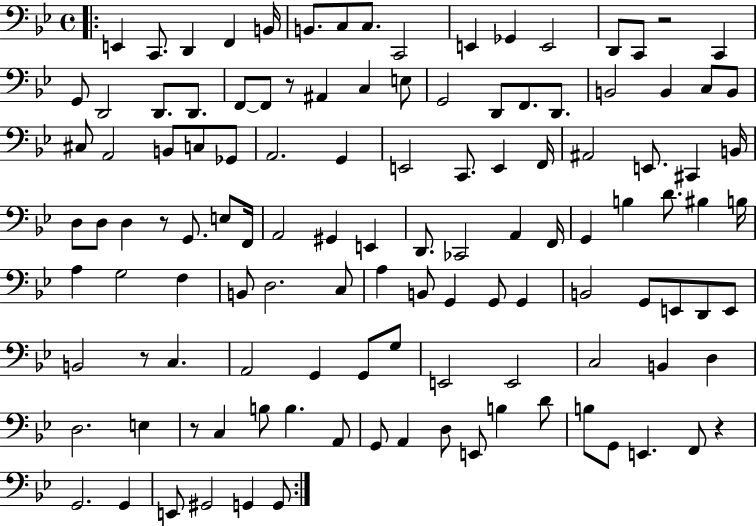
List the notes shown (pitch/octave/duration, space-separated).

E2/q C2/e. D2/q F2/q B2/s B2/e. C3/e C3/e. C2/h E2/q Gb2/q E2/h D2/e C2/e R/h C2/q G2/e D2/h D2/e. D2/e. F2/e F2/e R/e A#2/q C3/q E3/e G2/h D2/e F2/e. D2/e. B2/h B2/q C3/e B2/e C#3/e A2/h B2/e C3/e Gb2/e A2/h. G2/q E2/h C2/e. E2/q F2/s A#2/h E2/e. C#2/q B2/s D3/e D3/e D3/q R/e G2/e. E3/e F2/s A2/h G#2/q E2/q D2/e. Cb2/h A2/q F2/s G2/q B3/q D4/e. B#3/q B3/s A3/q G3/h F3/q B2/e D3/h. C3/e A3/q B2/e G2/q G2/e G2/q B2/h G2/e E2/e D2/e E2/e B2/h R/e C3/q. A2/h G2/q G2/e G3/e E2/h E2/h C3/h B2/q D3/q D3/h. E3/q R/e C3/q B3/e B3/q. A2/e G2/e A2/q D3/e E2/e B3/q D4/e B3/e G2/e E2/q. F2/e R/q G2/h. G2/q E2/e G#2/h G2/q G2/e